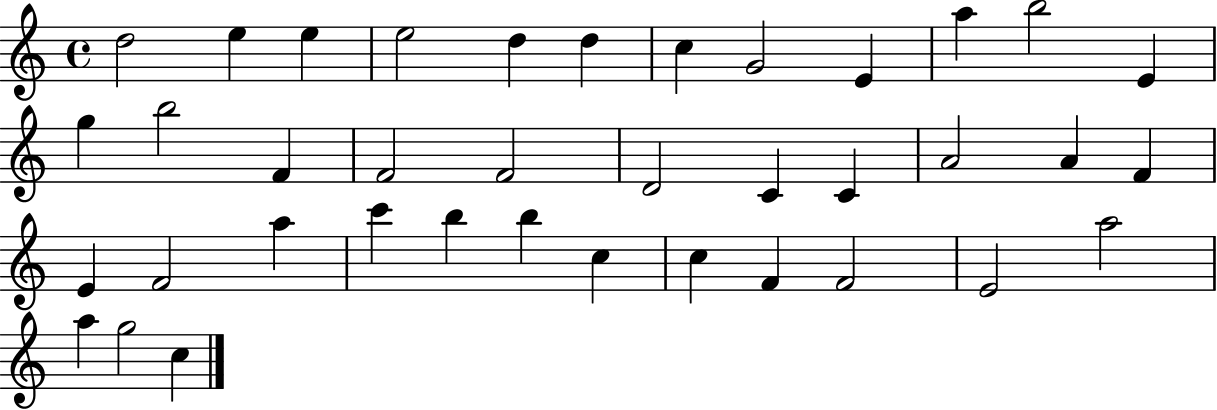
D5/h E5/q E5/q E5/h D5/q D5/q C5/q G4/h E4/q A5/q B5/h E4/q G5/q B5/h F4/q F4/h F4/h D4/h C4/q C4/q A4/h A4/q F4/q E4/q F4/h A5/q C6/q B5/q B5/q C5/q C5/q F4/q F4/h E4/h A5/h A5/q G5/h C5/q